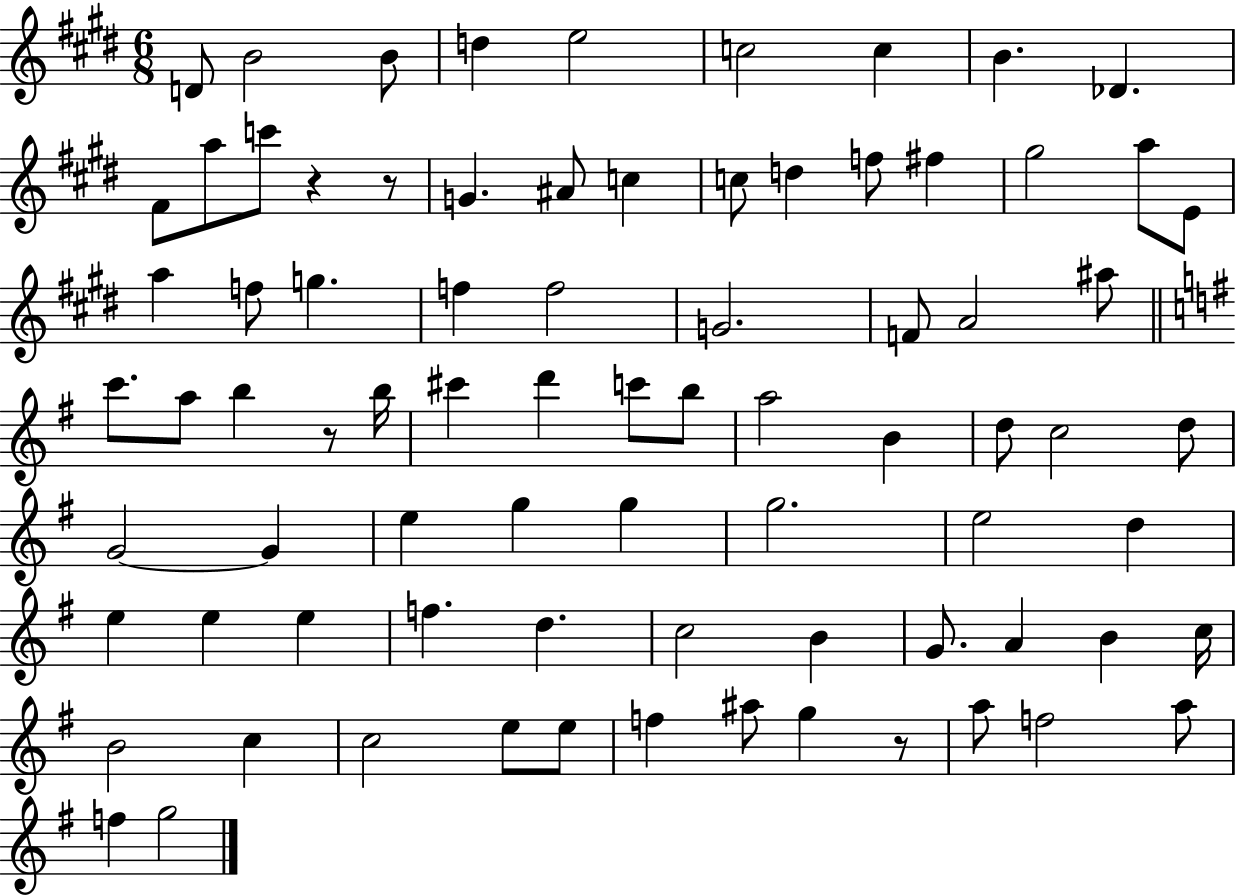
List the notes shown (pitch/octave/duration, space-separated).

D4/e B4/h B4/e D5/q E5/h C5/h C5/q B4/q. Db4/q. F#4/e A5/e C6/e R/q R/e G4/q. A#4/e C5/q C5/e D5/q F5/e F#5/q G#5/h A5/e E4/e A5/q F5/e G5/q. F5/q F5/h G4/h. F4/e A4/h A#5/e C6/e. A5/e B5/q R/e B5/s C#6/q D6/q C6/e B5/e A5/h B4/q D5/e C5/h D5/e G4/h G4/q E5/q G5/q G5/q G5/h. E5/h D5/q E5/q E5/q E5/q F5/q. D5/q. C5/h B4/q G4/e. A4/q B4/q C5/s B4/h C5/q C5/h E5/e E5/e F5/q A#5/e G5/q R/e A5/e F5/h A5/e F5/q G5/h